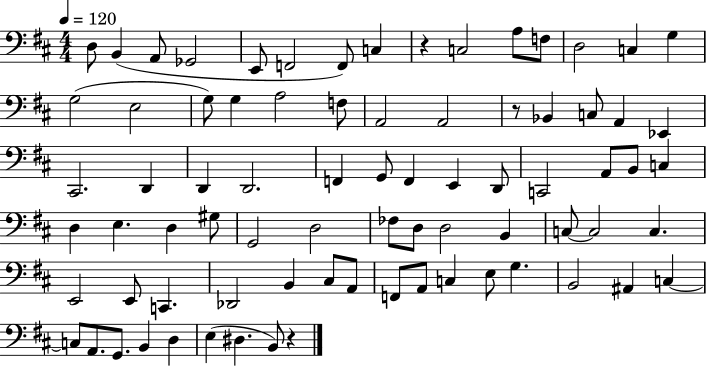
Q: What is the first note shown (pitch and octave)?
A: D3